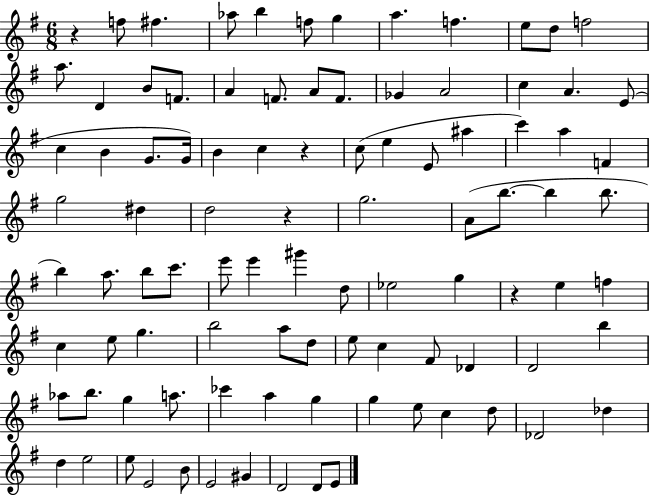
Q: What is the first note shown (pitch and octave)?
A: F5